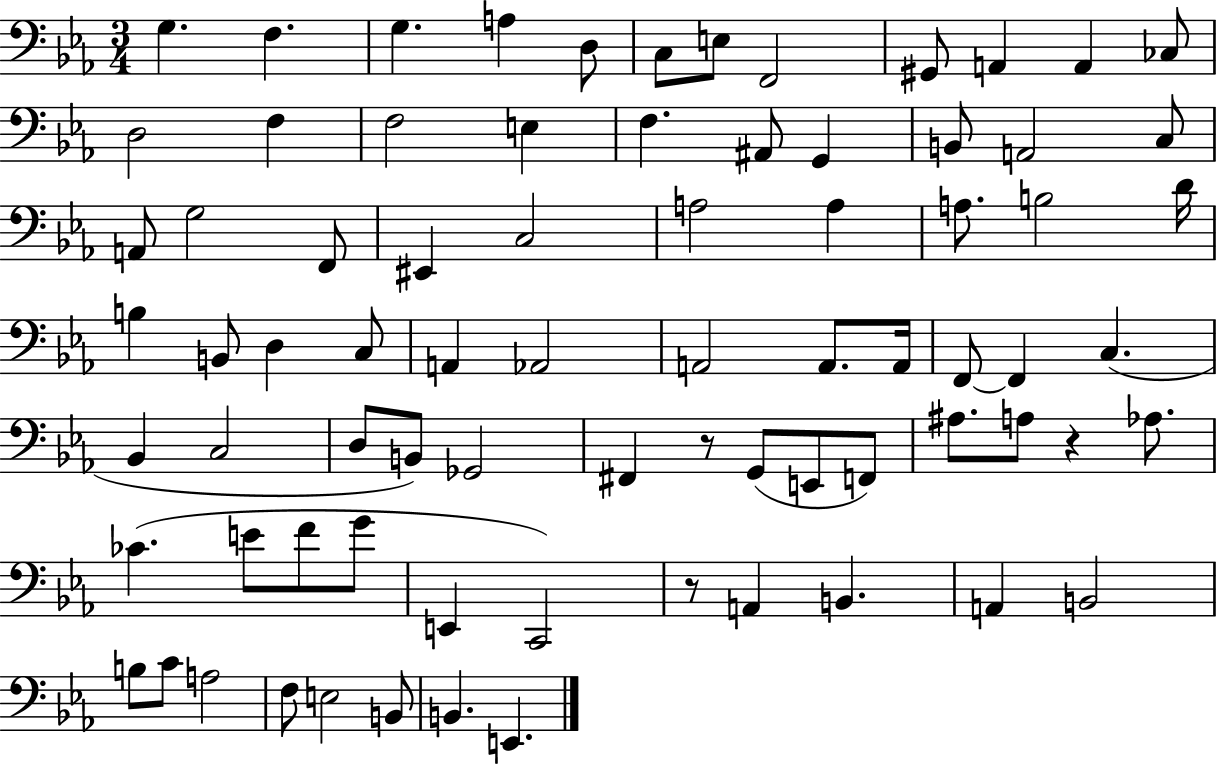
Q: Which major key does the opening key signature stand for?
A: Eb major